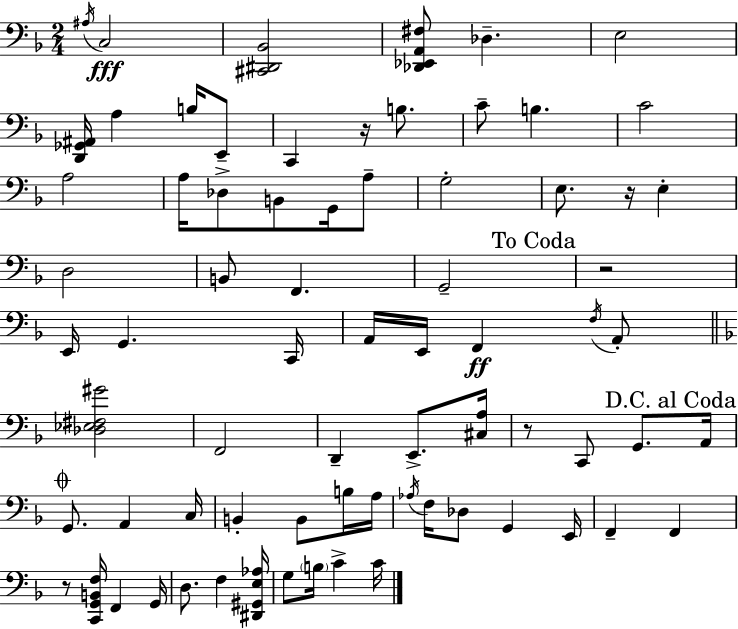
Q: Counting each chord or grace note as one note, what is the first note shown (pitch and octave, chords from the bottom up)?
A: A#3